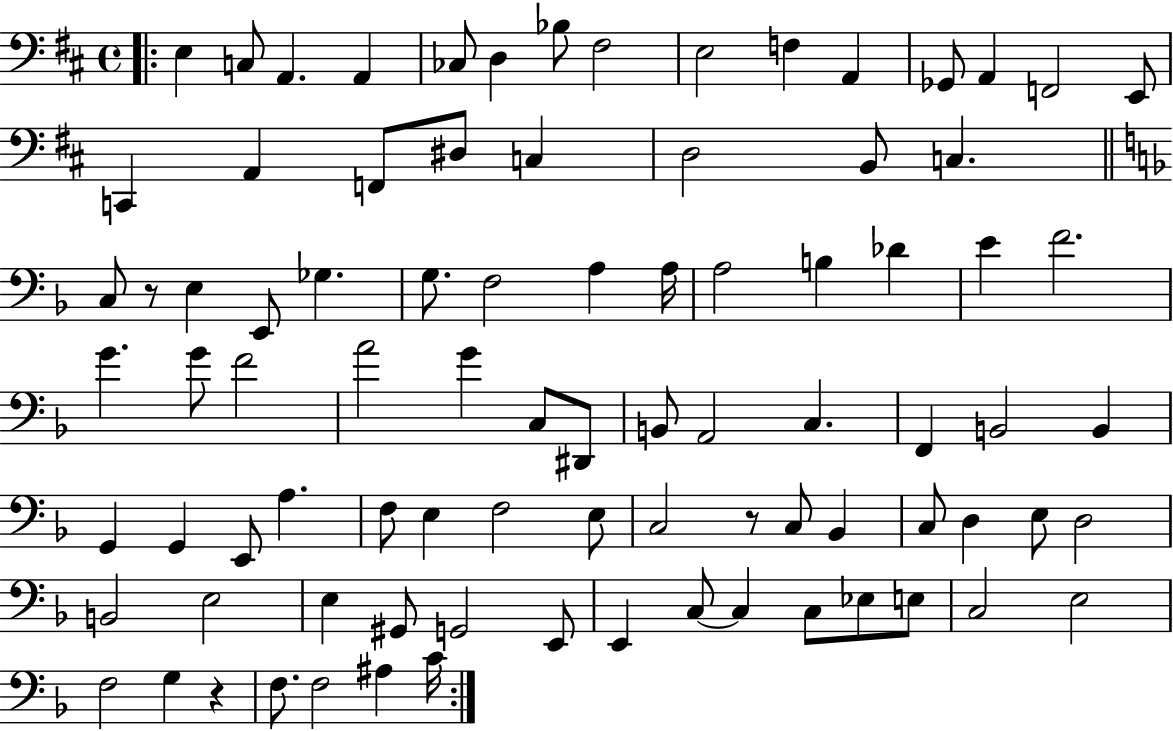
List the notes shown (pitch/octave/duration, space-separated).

E3/q C3/e A2/q. A2/q Cb3/e D3/q Bb3/e F#3/h E3/h F3/q A2/q Gb2/e A2/q F2/h E2/e C2/q A2/q F2/e D#3/e C3/q D3/h B2/e C3/q. C3/e R/e E3/q E2/e Gb3/q. G3/e. F3/h A3/q A3/s A3/h B3/q Db4/q E4/q F4/h. G4/q. G4/e F4/h A4/h G4/q C3/e D#2/e B2/e A2/h C3/q. F2/q B2/h B2/q G2/q G2/q E2/e A3/q. F3/e E3/q F3/h E3/e C3/h R/e C3/e Bb2/q C3/e D3/q E3/e D3/h B2/h E3/h E3/q G#2/e G2/h E2/e E2/q C3/e C3/q C3/e Eb3/e E3/e C3/h E3/h F3/h G3/q R/q F3/e. F3/h A#3/q C4/s